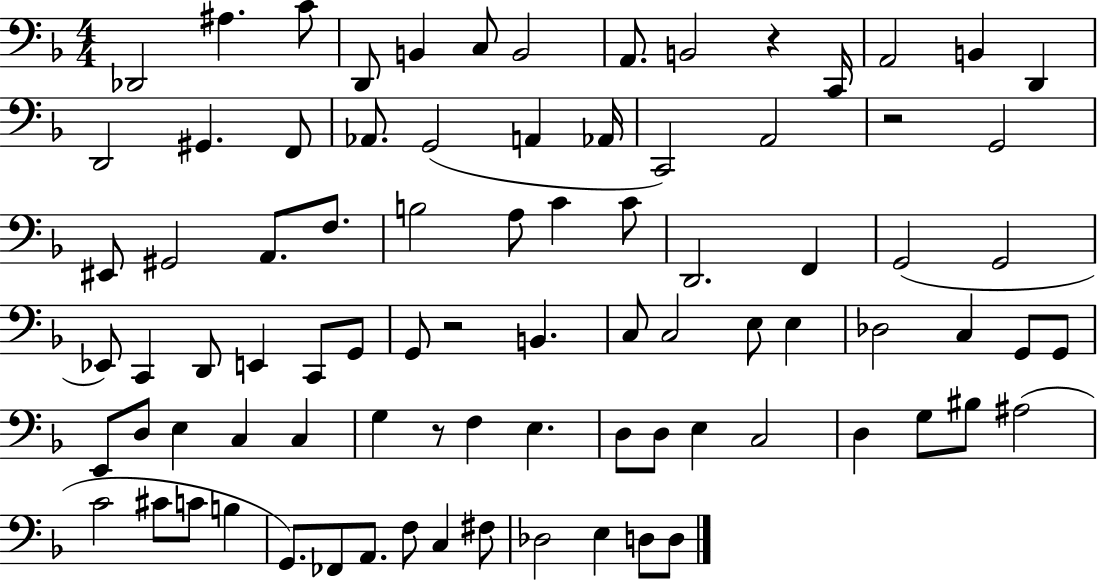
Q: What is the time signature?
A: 4/4